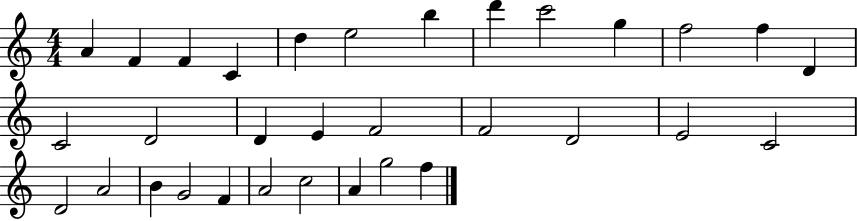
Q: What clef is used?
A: treble